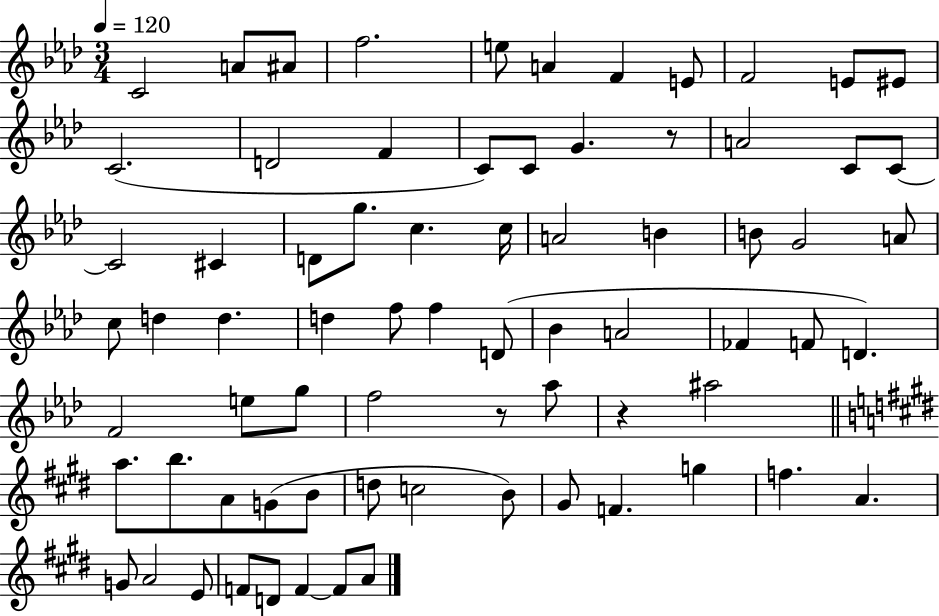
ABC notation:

X:1
T:
M:3/4
L:1/8
Q:1/4=120
K:Ab
C4 =A ^A | f6 | =e =A2 F2 =E | F4 =E ^E |
(C6 | =D4 F2 | C) C G3 z | =A4 C C- |
C4 ^C2 | =D g3/2 c3 c/2 | =A4 =B2 | =B G4 =A |
c =d2 =d3 | =d2 f f2 (=D | B2 =A4 | _F2 =F =D3) |
F4 =e g | f4 z a | z2 ^a4 ||
K:E
a3/2 b3/2 A (=G B | =d =c4 B) | G =F3 =g2 | =f3 A3 |
=G A4 E | =F =D =F2- =F A |]